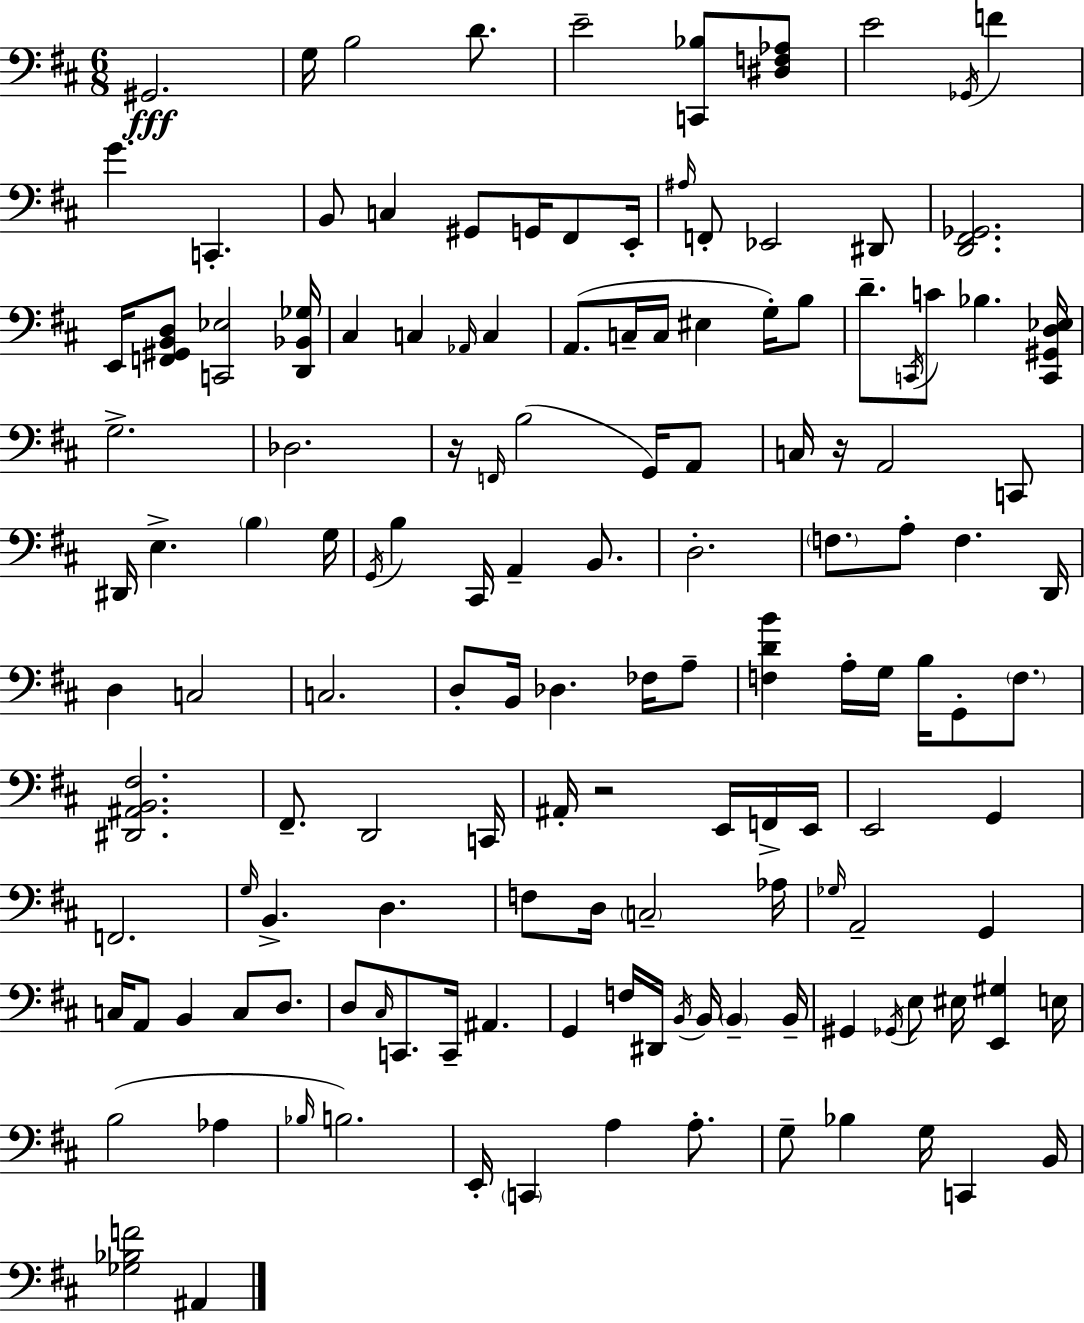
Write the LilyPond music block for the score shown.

{
  \clef bass
  \numericTimeSignature
  \time 6/8
  \key d \major
  gis,2.\fff | g16 b2 d'8. | e'2-- <c, bes>8 <dis f aes>8 | e'2 \acciaccatura { ges,16 } f'4 | \break g'4. c,4.-. | b,8 c4 gis,8 g,16 fis,8 e,16-. | \grace { ais16 } f,8-. ees,2 dis,8 | <d, fis, ges,>2. | \break e,16 <f, gis, b, d>8 <c, ees>2 <d, bes, ges>16 | cis4 c4 \grace { aes,16 } c4 | a,8.( c16-- c16 eis4 g16-.) b8 | d'8.-- \acciaccatura { c,16 } c'8 bes4. <c, gis, d ees>16 | \break g2.-> | des2. | r16 \grace { f,16 }( b2 g,16) a,8 | c16 r16 a,2 c,8 | \break dis,16 e4.-> \parenthesize b4 g16 | \acciaccatura { g,16 } b4 cis,16 a,4-- b,8. | d2.-. | \parenthesize f8. a8-. f4. d,16 | \break d4 c2 | c2. | d8-. b,16 des4. fes16 a8-- | <f d' b'>4 a16-. g16 b16 g,8-. \parenthesize f8. | \break <dis, ais, b, fis>2. | fis,8.-- d,2 c,16 | ais,16-. r2 e,16 f,16-> e,16 | e,2 g,4 | \break f,2. | \grace { g16 } b,4.-> d4. | f8 d16 \parenthesize c2-- aes16 | \grace { ges16 } a,2-- g,4 | \break c16 a,8 b,4 c8 d8. | d8 \grace { cis16 } c,8. c,16-- ais,4. | g,4 f16 dis,16 \acciaccatura { b,16 } b,16 \parenthesize b,4-- b,16-- | gis,4 \acciaccatura { ges,16 } e8 eis16 <e, gis>4 e16 | \break b2( aes4 | \grace { bes16 }) b2. | e,16-. \parenthesize c,4 a4 a8.-. | g8-- bes4 g16 c,4 b,16 | \break <ges bes f'>2 ais,4 | \bar "|."
}